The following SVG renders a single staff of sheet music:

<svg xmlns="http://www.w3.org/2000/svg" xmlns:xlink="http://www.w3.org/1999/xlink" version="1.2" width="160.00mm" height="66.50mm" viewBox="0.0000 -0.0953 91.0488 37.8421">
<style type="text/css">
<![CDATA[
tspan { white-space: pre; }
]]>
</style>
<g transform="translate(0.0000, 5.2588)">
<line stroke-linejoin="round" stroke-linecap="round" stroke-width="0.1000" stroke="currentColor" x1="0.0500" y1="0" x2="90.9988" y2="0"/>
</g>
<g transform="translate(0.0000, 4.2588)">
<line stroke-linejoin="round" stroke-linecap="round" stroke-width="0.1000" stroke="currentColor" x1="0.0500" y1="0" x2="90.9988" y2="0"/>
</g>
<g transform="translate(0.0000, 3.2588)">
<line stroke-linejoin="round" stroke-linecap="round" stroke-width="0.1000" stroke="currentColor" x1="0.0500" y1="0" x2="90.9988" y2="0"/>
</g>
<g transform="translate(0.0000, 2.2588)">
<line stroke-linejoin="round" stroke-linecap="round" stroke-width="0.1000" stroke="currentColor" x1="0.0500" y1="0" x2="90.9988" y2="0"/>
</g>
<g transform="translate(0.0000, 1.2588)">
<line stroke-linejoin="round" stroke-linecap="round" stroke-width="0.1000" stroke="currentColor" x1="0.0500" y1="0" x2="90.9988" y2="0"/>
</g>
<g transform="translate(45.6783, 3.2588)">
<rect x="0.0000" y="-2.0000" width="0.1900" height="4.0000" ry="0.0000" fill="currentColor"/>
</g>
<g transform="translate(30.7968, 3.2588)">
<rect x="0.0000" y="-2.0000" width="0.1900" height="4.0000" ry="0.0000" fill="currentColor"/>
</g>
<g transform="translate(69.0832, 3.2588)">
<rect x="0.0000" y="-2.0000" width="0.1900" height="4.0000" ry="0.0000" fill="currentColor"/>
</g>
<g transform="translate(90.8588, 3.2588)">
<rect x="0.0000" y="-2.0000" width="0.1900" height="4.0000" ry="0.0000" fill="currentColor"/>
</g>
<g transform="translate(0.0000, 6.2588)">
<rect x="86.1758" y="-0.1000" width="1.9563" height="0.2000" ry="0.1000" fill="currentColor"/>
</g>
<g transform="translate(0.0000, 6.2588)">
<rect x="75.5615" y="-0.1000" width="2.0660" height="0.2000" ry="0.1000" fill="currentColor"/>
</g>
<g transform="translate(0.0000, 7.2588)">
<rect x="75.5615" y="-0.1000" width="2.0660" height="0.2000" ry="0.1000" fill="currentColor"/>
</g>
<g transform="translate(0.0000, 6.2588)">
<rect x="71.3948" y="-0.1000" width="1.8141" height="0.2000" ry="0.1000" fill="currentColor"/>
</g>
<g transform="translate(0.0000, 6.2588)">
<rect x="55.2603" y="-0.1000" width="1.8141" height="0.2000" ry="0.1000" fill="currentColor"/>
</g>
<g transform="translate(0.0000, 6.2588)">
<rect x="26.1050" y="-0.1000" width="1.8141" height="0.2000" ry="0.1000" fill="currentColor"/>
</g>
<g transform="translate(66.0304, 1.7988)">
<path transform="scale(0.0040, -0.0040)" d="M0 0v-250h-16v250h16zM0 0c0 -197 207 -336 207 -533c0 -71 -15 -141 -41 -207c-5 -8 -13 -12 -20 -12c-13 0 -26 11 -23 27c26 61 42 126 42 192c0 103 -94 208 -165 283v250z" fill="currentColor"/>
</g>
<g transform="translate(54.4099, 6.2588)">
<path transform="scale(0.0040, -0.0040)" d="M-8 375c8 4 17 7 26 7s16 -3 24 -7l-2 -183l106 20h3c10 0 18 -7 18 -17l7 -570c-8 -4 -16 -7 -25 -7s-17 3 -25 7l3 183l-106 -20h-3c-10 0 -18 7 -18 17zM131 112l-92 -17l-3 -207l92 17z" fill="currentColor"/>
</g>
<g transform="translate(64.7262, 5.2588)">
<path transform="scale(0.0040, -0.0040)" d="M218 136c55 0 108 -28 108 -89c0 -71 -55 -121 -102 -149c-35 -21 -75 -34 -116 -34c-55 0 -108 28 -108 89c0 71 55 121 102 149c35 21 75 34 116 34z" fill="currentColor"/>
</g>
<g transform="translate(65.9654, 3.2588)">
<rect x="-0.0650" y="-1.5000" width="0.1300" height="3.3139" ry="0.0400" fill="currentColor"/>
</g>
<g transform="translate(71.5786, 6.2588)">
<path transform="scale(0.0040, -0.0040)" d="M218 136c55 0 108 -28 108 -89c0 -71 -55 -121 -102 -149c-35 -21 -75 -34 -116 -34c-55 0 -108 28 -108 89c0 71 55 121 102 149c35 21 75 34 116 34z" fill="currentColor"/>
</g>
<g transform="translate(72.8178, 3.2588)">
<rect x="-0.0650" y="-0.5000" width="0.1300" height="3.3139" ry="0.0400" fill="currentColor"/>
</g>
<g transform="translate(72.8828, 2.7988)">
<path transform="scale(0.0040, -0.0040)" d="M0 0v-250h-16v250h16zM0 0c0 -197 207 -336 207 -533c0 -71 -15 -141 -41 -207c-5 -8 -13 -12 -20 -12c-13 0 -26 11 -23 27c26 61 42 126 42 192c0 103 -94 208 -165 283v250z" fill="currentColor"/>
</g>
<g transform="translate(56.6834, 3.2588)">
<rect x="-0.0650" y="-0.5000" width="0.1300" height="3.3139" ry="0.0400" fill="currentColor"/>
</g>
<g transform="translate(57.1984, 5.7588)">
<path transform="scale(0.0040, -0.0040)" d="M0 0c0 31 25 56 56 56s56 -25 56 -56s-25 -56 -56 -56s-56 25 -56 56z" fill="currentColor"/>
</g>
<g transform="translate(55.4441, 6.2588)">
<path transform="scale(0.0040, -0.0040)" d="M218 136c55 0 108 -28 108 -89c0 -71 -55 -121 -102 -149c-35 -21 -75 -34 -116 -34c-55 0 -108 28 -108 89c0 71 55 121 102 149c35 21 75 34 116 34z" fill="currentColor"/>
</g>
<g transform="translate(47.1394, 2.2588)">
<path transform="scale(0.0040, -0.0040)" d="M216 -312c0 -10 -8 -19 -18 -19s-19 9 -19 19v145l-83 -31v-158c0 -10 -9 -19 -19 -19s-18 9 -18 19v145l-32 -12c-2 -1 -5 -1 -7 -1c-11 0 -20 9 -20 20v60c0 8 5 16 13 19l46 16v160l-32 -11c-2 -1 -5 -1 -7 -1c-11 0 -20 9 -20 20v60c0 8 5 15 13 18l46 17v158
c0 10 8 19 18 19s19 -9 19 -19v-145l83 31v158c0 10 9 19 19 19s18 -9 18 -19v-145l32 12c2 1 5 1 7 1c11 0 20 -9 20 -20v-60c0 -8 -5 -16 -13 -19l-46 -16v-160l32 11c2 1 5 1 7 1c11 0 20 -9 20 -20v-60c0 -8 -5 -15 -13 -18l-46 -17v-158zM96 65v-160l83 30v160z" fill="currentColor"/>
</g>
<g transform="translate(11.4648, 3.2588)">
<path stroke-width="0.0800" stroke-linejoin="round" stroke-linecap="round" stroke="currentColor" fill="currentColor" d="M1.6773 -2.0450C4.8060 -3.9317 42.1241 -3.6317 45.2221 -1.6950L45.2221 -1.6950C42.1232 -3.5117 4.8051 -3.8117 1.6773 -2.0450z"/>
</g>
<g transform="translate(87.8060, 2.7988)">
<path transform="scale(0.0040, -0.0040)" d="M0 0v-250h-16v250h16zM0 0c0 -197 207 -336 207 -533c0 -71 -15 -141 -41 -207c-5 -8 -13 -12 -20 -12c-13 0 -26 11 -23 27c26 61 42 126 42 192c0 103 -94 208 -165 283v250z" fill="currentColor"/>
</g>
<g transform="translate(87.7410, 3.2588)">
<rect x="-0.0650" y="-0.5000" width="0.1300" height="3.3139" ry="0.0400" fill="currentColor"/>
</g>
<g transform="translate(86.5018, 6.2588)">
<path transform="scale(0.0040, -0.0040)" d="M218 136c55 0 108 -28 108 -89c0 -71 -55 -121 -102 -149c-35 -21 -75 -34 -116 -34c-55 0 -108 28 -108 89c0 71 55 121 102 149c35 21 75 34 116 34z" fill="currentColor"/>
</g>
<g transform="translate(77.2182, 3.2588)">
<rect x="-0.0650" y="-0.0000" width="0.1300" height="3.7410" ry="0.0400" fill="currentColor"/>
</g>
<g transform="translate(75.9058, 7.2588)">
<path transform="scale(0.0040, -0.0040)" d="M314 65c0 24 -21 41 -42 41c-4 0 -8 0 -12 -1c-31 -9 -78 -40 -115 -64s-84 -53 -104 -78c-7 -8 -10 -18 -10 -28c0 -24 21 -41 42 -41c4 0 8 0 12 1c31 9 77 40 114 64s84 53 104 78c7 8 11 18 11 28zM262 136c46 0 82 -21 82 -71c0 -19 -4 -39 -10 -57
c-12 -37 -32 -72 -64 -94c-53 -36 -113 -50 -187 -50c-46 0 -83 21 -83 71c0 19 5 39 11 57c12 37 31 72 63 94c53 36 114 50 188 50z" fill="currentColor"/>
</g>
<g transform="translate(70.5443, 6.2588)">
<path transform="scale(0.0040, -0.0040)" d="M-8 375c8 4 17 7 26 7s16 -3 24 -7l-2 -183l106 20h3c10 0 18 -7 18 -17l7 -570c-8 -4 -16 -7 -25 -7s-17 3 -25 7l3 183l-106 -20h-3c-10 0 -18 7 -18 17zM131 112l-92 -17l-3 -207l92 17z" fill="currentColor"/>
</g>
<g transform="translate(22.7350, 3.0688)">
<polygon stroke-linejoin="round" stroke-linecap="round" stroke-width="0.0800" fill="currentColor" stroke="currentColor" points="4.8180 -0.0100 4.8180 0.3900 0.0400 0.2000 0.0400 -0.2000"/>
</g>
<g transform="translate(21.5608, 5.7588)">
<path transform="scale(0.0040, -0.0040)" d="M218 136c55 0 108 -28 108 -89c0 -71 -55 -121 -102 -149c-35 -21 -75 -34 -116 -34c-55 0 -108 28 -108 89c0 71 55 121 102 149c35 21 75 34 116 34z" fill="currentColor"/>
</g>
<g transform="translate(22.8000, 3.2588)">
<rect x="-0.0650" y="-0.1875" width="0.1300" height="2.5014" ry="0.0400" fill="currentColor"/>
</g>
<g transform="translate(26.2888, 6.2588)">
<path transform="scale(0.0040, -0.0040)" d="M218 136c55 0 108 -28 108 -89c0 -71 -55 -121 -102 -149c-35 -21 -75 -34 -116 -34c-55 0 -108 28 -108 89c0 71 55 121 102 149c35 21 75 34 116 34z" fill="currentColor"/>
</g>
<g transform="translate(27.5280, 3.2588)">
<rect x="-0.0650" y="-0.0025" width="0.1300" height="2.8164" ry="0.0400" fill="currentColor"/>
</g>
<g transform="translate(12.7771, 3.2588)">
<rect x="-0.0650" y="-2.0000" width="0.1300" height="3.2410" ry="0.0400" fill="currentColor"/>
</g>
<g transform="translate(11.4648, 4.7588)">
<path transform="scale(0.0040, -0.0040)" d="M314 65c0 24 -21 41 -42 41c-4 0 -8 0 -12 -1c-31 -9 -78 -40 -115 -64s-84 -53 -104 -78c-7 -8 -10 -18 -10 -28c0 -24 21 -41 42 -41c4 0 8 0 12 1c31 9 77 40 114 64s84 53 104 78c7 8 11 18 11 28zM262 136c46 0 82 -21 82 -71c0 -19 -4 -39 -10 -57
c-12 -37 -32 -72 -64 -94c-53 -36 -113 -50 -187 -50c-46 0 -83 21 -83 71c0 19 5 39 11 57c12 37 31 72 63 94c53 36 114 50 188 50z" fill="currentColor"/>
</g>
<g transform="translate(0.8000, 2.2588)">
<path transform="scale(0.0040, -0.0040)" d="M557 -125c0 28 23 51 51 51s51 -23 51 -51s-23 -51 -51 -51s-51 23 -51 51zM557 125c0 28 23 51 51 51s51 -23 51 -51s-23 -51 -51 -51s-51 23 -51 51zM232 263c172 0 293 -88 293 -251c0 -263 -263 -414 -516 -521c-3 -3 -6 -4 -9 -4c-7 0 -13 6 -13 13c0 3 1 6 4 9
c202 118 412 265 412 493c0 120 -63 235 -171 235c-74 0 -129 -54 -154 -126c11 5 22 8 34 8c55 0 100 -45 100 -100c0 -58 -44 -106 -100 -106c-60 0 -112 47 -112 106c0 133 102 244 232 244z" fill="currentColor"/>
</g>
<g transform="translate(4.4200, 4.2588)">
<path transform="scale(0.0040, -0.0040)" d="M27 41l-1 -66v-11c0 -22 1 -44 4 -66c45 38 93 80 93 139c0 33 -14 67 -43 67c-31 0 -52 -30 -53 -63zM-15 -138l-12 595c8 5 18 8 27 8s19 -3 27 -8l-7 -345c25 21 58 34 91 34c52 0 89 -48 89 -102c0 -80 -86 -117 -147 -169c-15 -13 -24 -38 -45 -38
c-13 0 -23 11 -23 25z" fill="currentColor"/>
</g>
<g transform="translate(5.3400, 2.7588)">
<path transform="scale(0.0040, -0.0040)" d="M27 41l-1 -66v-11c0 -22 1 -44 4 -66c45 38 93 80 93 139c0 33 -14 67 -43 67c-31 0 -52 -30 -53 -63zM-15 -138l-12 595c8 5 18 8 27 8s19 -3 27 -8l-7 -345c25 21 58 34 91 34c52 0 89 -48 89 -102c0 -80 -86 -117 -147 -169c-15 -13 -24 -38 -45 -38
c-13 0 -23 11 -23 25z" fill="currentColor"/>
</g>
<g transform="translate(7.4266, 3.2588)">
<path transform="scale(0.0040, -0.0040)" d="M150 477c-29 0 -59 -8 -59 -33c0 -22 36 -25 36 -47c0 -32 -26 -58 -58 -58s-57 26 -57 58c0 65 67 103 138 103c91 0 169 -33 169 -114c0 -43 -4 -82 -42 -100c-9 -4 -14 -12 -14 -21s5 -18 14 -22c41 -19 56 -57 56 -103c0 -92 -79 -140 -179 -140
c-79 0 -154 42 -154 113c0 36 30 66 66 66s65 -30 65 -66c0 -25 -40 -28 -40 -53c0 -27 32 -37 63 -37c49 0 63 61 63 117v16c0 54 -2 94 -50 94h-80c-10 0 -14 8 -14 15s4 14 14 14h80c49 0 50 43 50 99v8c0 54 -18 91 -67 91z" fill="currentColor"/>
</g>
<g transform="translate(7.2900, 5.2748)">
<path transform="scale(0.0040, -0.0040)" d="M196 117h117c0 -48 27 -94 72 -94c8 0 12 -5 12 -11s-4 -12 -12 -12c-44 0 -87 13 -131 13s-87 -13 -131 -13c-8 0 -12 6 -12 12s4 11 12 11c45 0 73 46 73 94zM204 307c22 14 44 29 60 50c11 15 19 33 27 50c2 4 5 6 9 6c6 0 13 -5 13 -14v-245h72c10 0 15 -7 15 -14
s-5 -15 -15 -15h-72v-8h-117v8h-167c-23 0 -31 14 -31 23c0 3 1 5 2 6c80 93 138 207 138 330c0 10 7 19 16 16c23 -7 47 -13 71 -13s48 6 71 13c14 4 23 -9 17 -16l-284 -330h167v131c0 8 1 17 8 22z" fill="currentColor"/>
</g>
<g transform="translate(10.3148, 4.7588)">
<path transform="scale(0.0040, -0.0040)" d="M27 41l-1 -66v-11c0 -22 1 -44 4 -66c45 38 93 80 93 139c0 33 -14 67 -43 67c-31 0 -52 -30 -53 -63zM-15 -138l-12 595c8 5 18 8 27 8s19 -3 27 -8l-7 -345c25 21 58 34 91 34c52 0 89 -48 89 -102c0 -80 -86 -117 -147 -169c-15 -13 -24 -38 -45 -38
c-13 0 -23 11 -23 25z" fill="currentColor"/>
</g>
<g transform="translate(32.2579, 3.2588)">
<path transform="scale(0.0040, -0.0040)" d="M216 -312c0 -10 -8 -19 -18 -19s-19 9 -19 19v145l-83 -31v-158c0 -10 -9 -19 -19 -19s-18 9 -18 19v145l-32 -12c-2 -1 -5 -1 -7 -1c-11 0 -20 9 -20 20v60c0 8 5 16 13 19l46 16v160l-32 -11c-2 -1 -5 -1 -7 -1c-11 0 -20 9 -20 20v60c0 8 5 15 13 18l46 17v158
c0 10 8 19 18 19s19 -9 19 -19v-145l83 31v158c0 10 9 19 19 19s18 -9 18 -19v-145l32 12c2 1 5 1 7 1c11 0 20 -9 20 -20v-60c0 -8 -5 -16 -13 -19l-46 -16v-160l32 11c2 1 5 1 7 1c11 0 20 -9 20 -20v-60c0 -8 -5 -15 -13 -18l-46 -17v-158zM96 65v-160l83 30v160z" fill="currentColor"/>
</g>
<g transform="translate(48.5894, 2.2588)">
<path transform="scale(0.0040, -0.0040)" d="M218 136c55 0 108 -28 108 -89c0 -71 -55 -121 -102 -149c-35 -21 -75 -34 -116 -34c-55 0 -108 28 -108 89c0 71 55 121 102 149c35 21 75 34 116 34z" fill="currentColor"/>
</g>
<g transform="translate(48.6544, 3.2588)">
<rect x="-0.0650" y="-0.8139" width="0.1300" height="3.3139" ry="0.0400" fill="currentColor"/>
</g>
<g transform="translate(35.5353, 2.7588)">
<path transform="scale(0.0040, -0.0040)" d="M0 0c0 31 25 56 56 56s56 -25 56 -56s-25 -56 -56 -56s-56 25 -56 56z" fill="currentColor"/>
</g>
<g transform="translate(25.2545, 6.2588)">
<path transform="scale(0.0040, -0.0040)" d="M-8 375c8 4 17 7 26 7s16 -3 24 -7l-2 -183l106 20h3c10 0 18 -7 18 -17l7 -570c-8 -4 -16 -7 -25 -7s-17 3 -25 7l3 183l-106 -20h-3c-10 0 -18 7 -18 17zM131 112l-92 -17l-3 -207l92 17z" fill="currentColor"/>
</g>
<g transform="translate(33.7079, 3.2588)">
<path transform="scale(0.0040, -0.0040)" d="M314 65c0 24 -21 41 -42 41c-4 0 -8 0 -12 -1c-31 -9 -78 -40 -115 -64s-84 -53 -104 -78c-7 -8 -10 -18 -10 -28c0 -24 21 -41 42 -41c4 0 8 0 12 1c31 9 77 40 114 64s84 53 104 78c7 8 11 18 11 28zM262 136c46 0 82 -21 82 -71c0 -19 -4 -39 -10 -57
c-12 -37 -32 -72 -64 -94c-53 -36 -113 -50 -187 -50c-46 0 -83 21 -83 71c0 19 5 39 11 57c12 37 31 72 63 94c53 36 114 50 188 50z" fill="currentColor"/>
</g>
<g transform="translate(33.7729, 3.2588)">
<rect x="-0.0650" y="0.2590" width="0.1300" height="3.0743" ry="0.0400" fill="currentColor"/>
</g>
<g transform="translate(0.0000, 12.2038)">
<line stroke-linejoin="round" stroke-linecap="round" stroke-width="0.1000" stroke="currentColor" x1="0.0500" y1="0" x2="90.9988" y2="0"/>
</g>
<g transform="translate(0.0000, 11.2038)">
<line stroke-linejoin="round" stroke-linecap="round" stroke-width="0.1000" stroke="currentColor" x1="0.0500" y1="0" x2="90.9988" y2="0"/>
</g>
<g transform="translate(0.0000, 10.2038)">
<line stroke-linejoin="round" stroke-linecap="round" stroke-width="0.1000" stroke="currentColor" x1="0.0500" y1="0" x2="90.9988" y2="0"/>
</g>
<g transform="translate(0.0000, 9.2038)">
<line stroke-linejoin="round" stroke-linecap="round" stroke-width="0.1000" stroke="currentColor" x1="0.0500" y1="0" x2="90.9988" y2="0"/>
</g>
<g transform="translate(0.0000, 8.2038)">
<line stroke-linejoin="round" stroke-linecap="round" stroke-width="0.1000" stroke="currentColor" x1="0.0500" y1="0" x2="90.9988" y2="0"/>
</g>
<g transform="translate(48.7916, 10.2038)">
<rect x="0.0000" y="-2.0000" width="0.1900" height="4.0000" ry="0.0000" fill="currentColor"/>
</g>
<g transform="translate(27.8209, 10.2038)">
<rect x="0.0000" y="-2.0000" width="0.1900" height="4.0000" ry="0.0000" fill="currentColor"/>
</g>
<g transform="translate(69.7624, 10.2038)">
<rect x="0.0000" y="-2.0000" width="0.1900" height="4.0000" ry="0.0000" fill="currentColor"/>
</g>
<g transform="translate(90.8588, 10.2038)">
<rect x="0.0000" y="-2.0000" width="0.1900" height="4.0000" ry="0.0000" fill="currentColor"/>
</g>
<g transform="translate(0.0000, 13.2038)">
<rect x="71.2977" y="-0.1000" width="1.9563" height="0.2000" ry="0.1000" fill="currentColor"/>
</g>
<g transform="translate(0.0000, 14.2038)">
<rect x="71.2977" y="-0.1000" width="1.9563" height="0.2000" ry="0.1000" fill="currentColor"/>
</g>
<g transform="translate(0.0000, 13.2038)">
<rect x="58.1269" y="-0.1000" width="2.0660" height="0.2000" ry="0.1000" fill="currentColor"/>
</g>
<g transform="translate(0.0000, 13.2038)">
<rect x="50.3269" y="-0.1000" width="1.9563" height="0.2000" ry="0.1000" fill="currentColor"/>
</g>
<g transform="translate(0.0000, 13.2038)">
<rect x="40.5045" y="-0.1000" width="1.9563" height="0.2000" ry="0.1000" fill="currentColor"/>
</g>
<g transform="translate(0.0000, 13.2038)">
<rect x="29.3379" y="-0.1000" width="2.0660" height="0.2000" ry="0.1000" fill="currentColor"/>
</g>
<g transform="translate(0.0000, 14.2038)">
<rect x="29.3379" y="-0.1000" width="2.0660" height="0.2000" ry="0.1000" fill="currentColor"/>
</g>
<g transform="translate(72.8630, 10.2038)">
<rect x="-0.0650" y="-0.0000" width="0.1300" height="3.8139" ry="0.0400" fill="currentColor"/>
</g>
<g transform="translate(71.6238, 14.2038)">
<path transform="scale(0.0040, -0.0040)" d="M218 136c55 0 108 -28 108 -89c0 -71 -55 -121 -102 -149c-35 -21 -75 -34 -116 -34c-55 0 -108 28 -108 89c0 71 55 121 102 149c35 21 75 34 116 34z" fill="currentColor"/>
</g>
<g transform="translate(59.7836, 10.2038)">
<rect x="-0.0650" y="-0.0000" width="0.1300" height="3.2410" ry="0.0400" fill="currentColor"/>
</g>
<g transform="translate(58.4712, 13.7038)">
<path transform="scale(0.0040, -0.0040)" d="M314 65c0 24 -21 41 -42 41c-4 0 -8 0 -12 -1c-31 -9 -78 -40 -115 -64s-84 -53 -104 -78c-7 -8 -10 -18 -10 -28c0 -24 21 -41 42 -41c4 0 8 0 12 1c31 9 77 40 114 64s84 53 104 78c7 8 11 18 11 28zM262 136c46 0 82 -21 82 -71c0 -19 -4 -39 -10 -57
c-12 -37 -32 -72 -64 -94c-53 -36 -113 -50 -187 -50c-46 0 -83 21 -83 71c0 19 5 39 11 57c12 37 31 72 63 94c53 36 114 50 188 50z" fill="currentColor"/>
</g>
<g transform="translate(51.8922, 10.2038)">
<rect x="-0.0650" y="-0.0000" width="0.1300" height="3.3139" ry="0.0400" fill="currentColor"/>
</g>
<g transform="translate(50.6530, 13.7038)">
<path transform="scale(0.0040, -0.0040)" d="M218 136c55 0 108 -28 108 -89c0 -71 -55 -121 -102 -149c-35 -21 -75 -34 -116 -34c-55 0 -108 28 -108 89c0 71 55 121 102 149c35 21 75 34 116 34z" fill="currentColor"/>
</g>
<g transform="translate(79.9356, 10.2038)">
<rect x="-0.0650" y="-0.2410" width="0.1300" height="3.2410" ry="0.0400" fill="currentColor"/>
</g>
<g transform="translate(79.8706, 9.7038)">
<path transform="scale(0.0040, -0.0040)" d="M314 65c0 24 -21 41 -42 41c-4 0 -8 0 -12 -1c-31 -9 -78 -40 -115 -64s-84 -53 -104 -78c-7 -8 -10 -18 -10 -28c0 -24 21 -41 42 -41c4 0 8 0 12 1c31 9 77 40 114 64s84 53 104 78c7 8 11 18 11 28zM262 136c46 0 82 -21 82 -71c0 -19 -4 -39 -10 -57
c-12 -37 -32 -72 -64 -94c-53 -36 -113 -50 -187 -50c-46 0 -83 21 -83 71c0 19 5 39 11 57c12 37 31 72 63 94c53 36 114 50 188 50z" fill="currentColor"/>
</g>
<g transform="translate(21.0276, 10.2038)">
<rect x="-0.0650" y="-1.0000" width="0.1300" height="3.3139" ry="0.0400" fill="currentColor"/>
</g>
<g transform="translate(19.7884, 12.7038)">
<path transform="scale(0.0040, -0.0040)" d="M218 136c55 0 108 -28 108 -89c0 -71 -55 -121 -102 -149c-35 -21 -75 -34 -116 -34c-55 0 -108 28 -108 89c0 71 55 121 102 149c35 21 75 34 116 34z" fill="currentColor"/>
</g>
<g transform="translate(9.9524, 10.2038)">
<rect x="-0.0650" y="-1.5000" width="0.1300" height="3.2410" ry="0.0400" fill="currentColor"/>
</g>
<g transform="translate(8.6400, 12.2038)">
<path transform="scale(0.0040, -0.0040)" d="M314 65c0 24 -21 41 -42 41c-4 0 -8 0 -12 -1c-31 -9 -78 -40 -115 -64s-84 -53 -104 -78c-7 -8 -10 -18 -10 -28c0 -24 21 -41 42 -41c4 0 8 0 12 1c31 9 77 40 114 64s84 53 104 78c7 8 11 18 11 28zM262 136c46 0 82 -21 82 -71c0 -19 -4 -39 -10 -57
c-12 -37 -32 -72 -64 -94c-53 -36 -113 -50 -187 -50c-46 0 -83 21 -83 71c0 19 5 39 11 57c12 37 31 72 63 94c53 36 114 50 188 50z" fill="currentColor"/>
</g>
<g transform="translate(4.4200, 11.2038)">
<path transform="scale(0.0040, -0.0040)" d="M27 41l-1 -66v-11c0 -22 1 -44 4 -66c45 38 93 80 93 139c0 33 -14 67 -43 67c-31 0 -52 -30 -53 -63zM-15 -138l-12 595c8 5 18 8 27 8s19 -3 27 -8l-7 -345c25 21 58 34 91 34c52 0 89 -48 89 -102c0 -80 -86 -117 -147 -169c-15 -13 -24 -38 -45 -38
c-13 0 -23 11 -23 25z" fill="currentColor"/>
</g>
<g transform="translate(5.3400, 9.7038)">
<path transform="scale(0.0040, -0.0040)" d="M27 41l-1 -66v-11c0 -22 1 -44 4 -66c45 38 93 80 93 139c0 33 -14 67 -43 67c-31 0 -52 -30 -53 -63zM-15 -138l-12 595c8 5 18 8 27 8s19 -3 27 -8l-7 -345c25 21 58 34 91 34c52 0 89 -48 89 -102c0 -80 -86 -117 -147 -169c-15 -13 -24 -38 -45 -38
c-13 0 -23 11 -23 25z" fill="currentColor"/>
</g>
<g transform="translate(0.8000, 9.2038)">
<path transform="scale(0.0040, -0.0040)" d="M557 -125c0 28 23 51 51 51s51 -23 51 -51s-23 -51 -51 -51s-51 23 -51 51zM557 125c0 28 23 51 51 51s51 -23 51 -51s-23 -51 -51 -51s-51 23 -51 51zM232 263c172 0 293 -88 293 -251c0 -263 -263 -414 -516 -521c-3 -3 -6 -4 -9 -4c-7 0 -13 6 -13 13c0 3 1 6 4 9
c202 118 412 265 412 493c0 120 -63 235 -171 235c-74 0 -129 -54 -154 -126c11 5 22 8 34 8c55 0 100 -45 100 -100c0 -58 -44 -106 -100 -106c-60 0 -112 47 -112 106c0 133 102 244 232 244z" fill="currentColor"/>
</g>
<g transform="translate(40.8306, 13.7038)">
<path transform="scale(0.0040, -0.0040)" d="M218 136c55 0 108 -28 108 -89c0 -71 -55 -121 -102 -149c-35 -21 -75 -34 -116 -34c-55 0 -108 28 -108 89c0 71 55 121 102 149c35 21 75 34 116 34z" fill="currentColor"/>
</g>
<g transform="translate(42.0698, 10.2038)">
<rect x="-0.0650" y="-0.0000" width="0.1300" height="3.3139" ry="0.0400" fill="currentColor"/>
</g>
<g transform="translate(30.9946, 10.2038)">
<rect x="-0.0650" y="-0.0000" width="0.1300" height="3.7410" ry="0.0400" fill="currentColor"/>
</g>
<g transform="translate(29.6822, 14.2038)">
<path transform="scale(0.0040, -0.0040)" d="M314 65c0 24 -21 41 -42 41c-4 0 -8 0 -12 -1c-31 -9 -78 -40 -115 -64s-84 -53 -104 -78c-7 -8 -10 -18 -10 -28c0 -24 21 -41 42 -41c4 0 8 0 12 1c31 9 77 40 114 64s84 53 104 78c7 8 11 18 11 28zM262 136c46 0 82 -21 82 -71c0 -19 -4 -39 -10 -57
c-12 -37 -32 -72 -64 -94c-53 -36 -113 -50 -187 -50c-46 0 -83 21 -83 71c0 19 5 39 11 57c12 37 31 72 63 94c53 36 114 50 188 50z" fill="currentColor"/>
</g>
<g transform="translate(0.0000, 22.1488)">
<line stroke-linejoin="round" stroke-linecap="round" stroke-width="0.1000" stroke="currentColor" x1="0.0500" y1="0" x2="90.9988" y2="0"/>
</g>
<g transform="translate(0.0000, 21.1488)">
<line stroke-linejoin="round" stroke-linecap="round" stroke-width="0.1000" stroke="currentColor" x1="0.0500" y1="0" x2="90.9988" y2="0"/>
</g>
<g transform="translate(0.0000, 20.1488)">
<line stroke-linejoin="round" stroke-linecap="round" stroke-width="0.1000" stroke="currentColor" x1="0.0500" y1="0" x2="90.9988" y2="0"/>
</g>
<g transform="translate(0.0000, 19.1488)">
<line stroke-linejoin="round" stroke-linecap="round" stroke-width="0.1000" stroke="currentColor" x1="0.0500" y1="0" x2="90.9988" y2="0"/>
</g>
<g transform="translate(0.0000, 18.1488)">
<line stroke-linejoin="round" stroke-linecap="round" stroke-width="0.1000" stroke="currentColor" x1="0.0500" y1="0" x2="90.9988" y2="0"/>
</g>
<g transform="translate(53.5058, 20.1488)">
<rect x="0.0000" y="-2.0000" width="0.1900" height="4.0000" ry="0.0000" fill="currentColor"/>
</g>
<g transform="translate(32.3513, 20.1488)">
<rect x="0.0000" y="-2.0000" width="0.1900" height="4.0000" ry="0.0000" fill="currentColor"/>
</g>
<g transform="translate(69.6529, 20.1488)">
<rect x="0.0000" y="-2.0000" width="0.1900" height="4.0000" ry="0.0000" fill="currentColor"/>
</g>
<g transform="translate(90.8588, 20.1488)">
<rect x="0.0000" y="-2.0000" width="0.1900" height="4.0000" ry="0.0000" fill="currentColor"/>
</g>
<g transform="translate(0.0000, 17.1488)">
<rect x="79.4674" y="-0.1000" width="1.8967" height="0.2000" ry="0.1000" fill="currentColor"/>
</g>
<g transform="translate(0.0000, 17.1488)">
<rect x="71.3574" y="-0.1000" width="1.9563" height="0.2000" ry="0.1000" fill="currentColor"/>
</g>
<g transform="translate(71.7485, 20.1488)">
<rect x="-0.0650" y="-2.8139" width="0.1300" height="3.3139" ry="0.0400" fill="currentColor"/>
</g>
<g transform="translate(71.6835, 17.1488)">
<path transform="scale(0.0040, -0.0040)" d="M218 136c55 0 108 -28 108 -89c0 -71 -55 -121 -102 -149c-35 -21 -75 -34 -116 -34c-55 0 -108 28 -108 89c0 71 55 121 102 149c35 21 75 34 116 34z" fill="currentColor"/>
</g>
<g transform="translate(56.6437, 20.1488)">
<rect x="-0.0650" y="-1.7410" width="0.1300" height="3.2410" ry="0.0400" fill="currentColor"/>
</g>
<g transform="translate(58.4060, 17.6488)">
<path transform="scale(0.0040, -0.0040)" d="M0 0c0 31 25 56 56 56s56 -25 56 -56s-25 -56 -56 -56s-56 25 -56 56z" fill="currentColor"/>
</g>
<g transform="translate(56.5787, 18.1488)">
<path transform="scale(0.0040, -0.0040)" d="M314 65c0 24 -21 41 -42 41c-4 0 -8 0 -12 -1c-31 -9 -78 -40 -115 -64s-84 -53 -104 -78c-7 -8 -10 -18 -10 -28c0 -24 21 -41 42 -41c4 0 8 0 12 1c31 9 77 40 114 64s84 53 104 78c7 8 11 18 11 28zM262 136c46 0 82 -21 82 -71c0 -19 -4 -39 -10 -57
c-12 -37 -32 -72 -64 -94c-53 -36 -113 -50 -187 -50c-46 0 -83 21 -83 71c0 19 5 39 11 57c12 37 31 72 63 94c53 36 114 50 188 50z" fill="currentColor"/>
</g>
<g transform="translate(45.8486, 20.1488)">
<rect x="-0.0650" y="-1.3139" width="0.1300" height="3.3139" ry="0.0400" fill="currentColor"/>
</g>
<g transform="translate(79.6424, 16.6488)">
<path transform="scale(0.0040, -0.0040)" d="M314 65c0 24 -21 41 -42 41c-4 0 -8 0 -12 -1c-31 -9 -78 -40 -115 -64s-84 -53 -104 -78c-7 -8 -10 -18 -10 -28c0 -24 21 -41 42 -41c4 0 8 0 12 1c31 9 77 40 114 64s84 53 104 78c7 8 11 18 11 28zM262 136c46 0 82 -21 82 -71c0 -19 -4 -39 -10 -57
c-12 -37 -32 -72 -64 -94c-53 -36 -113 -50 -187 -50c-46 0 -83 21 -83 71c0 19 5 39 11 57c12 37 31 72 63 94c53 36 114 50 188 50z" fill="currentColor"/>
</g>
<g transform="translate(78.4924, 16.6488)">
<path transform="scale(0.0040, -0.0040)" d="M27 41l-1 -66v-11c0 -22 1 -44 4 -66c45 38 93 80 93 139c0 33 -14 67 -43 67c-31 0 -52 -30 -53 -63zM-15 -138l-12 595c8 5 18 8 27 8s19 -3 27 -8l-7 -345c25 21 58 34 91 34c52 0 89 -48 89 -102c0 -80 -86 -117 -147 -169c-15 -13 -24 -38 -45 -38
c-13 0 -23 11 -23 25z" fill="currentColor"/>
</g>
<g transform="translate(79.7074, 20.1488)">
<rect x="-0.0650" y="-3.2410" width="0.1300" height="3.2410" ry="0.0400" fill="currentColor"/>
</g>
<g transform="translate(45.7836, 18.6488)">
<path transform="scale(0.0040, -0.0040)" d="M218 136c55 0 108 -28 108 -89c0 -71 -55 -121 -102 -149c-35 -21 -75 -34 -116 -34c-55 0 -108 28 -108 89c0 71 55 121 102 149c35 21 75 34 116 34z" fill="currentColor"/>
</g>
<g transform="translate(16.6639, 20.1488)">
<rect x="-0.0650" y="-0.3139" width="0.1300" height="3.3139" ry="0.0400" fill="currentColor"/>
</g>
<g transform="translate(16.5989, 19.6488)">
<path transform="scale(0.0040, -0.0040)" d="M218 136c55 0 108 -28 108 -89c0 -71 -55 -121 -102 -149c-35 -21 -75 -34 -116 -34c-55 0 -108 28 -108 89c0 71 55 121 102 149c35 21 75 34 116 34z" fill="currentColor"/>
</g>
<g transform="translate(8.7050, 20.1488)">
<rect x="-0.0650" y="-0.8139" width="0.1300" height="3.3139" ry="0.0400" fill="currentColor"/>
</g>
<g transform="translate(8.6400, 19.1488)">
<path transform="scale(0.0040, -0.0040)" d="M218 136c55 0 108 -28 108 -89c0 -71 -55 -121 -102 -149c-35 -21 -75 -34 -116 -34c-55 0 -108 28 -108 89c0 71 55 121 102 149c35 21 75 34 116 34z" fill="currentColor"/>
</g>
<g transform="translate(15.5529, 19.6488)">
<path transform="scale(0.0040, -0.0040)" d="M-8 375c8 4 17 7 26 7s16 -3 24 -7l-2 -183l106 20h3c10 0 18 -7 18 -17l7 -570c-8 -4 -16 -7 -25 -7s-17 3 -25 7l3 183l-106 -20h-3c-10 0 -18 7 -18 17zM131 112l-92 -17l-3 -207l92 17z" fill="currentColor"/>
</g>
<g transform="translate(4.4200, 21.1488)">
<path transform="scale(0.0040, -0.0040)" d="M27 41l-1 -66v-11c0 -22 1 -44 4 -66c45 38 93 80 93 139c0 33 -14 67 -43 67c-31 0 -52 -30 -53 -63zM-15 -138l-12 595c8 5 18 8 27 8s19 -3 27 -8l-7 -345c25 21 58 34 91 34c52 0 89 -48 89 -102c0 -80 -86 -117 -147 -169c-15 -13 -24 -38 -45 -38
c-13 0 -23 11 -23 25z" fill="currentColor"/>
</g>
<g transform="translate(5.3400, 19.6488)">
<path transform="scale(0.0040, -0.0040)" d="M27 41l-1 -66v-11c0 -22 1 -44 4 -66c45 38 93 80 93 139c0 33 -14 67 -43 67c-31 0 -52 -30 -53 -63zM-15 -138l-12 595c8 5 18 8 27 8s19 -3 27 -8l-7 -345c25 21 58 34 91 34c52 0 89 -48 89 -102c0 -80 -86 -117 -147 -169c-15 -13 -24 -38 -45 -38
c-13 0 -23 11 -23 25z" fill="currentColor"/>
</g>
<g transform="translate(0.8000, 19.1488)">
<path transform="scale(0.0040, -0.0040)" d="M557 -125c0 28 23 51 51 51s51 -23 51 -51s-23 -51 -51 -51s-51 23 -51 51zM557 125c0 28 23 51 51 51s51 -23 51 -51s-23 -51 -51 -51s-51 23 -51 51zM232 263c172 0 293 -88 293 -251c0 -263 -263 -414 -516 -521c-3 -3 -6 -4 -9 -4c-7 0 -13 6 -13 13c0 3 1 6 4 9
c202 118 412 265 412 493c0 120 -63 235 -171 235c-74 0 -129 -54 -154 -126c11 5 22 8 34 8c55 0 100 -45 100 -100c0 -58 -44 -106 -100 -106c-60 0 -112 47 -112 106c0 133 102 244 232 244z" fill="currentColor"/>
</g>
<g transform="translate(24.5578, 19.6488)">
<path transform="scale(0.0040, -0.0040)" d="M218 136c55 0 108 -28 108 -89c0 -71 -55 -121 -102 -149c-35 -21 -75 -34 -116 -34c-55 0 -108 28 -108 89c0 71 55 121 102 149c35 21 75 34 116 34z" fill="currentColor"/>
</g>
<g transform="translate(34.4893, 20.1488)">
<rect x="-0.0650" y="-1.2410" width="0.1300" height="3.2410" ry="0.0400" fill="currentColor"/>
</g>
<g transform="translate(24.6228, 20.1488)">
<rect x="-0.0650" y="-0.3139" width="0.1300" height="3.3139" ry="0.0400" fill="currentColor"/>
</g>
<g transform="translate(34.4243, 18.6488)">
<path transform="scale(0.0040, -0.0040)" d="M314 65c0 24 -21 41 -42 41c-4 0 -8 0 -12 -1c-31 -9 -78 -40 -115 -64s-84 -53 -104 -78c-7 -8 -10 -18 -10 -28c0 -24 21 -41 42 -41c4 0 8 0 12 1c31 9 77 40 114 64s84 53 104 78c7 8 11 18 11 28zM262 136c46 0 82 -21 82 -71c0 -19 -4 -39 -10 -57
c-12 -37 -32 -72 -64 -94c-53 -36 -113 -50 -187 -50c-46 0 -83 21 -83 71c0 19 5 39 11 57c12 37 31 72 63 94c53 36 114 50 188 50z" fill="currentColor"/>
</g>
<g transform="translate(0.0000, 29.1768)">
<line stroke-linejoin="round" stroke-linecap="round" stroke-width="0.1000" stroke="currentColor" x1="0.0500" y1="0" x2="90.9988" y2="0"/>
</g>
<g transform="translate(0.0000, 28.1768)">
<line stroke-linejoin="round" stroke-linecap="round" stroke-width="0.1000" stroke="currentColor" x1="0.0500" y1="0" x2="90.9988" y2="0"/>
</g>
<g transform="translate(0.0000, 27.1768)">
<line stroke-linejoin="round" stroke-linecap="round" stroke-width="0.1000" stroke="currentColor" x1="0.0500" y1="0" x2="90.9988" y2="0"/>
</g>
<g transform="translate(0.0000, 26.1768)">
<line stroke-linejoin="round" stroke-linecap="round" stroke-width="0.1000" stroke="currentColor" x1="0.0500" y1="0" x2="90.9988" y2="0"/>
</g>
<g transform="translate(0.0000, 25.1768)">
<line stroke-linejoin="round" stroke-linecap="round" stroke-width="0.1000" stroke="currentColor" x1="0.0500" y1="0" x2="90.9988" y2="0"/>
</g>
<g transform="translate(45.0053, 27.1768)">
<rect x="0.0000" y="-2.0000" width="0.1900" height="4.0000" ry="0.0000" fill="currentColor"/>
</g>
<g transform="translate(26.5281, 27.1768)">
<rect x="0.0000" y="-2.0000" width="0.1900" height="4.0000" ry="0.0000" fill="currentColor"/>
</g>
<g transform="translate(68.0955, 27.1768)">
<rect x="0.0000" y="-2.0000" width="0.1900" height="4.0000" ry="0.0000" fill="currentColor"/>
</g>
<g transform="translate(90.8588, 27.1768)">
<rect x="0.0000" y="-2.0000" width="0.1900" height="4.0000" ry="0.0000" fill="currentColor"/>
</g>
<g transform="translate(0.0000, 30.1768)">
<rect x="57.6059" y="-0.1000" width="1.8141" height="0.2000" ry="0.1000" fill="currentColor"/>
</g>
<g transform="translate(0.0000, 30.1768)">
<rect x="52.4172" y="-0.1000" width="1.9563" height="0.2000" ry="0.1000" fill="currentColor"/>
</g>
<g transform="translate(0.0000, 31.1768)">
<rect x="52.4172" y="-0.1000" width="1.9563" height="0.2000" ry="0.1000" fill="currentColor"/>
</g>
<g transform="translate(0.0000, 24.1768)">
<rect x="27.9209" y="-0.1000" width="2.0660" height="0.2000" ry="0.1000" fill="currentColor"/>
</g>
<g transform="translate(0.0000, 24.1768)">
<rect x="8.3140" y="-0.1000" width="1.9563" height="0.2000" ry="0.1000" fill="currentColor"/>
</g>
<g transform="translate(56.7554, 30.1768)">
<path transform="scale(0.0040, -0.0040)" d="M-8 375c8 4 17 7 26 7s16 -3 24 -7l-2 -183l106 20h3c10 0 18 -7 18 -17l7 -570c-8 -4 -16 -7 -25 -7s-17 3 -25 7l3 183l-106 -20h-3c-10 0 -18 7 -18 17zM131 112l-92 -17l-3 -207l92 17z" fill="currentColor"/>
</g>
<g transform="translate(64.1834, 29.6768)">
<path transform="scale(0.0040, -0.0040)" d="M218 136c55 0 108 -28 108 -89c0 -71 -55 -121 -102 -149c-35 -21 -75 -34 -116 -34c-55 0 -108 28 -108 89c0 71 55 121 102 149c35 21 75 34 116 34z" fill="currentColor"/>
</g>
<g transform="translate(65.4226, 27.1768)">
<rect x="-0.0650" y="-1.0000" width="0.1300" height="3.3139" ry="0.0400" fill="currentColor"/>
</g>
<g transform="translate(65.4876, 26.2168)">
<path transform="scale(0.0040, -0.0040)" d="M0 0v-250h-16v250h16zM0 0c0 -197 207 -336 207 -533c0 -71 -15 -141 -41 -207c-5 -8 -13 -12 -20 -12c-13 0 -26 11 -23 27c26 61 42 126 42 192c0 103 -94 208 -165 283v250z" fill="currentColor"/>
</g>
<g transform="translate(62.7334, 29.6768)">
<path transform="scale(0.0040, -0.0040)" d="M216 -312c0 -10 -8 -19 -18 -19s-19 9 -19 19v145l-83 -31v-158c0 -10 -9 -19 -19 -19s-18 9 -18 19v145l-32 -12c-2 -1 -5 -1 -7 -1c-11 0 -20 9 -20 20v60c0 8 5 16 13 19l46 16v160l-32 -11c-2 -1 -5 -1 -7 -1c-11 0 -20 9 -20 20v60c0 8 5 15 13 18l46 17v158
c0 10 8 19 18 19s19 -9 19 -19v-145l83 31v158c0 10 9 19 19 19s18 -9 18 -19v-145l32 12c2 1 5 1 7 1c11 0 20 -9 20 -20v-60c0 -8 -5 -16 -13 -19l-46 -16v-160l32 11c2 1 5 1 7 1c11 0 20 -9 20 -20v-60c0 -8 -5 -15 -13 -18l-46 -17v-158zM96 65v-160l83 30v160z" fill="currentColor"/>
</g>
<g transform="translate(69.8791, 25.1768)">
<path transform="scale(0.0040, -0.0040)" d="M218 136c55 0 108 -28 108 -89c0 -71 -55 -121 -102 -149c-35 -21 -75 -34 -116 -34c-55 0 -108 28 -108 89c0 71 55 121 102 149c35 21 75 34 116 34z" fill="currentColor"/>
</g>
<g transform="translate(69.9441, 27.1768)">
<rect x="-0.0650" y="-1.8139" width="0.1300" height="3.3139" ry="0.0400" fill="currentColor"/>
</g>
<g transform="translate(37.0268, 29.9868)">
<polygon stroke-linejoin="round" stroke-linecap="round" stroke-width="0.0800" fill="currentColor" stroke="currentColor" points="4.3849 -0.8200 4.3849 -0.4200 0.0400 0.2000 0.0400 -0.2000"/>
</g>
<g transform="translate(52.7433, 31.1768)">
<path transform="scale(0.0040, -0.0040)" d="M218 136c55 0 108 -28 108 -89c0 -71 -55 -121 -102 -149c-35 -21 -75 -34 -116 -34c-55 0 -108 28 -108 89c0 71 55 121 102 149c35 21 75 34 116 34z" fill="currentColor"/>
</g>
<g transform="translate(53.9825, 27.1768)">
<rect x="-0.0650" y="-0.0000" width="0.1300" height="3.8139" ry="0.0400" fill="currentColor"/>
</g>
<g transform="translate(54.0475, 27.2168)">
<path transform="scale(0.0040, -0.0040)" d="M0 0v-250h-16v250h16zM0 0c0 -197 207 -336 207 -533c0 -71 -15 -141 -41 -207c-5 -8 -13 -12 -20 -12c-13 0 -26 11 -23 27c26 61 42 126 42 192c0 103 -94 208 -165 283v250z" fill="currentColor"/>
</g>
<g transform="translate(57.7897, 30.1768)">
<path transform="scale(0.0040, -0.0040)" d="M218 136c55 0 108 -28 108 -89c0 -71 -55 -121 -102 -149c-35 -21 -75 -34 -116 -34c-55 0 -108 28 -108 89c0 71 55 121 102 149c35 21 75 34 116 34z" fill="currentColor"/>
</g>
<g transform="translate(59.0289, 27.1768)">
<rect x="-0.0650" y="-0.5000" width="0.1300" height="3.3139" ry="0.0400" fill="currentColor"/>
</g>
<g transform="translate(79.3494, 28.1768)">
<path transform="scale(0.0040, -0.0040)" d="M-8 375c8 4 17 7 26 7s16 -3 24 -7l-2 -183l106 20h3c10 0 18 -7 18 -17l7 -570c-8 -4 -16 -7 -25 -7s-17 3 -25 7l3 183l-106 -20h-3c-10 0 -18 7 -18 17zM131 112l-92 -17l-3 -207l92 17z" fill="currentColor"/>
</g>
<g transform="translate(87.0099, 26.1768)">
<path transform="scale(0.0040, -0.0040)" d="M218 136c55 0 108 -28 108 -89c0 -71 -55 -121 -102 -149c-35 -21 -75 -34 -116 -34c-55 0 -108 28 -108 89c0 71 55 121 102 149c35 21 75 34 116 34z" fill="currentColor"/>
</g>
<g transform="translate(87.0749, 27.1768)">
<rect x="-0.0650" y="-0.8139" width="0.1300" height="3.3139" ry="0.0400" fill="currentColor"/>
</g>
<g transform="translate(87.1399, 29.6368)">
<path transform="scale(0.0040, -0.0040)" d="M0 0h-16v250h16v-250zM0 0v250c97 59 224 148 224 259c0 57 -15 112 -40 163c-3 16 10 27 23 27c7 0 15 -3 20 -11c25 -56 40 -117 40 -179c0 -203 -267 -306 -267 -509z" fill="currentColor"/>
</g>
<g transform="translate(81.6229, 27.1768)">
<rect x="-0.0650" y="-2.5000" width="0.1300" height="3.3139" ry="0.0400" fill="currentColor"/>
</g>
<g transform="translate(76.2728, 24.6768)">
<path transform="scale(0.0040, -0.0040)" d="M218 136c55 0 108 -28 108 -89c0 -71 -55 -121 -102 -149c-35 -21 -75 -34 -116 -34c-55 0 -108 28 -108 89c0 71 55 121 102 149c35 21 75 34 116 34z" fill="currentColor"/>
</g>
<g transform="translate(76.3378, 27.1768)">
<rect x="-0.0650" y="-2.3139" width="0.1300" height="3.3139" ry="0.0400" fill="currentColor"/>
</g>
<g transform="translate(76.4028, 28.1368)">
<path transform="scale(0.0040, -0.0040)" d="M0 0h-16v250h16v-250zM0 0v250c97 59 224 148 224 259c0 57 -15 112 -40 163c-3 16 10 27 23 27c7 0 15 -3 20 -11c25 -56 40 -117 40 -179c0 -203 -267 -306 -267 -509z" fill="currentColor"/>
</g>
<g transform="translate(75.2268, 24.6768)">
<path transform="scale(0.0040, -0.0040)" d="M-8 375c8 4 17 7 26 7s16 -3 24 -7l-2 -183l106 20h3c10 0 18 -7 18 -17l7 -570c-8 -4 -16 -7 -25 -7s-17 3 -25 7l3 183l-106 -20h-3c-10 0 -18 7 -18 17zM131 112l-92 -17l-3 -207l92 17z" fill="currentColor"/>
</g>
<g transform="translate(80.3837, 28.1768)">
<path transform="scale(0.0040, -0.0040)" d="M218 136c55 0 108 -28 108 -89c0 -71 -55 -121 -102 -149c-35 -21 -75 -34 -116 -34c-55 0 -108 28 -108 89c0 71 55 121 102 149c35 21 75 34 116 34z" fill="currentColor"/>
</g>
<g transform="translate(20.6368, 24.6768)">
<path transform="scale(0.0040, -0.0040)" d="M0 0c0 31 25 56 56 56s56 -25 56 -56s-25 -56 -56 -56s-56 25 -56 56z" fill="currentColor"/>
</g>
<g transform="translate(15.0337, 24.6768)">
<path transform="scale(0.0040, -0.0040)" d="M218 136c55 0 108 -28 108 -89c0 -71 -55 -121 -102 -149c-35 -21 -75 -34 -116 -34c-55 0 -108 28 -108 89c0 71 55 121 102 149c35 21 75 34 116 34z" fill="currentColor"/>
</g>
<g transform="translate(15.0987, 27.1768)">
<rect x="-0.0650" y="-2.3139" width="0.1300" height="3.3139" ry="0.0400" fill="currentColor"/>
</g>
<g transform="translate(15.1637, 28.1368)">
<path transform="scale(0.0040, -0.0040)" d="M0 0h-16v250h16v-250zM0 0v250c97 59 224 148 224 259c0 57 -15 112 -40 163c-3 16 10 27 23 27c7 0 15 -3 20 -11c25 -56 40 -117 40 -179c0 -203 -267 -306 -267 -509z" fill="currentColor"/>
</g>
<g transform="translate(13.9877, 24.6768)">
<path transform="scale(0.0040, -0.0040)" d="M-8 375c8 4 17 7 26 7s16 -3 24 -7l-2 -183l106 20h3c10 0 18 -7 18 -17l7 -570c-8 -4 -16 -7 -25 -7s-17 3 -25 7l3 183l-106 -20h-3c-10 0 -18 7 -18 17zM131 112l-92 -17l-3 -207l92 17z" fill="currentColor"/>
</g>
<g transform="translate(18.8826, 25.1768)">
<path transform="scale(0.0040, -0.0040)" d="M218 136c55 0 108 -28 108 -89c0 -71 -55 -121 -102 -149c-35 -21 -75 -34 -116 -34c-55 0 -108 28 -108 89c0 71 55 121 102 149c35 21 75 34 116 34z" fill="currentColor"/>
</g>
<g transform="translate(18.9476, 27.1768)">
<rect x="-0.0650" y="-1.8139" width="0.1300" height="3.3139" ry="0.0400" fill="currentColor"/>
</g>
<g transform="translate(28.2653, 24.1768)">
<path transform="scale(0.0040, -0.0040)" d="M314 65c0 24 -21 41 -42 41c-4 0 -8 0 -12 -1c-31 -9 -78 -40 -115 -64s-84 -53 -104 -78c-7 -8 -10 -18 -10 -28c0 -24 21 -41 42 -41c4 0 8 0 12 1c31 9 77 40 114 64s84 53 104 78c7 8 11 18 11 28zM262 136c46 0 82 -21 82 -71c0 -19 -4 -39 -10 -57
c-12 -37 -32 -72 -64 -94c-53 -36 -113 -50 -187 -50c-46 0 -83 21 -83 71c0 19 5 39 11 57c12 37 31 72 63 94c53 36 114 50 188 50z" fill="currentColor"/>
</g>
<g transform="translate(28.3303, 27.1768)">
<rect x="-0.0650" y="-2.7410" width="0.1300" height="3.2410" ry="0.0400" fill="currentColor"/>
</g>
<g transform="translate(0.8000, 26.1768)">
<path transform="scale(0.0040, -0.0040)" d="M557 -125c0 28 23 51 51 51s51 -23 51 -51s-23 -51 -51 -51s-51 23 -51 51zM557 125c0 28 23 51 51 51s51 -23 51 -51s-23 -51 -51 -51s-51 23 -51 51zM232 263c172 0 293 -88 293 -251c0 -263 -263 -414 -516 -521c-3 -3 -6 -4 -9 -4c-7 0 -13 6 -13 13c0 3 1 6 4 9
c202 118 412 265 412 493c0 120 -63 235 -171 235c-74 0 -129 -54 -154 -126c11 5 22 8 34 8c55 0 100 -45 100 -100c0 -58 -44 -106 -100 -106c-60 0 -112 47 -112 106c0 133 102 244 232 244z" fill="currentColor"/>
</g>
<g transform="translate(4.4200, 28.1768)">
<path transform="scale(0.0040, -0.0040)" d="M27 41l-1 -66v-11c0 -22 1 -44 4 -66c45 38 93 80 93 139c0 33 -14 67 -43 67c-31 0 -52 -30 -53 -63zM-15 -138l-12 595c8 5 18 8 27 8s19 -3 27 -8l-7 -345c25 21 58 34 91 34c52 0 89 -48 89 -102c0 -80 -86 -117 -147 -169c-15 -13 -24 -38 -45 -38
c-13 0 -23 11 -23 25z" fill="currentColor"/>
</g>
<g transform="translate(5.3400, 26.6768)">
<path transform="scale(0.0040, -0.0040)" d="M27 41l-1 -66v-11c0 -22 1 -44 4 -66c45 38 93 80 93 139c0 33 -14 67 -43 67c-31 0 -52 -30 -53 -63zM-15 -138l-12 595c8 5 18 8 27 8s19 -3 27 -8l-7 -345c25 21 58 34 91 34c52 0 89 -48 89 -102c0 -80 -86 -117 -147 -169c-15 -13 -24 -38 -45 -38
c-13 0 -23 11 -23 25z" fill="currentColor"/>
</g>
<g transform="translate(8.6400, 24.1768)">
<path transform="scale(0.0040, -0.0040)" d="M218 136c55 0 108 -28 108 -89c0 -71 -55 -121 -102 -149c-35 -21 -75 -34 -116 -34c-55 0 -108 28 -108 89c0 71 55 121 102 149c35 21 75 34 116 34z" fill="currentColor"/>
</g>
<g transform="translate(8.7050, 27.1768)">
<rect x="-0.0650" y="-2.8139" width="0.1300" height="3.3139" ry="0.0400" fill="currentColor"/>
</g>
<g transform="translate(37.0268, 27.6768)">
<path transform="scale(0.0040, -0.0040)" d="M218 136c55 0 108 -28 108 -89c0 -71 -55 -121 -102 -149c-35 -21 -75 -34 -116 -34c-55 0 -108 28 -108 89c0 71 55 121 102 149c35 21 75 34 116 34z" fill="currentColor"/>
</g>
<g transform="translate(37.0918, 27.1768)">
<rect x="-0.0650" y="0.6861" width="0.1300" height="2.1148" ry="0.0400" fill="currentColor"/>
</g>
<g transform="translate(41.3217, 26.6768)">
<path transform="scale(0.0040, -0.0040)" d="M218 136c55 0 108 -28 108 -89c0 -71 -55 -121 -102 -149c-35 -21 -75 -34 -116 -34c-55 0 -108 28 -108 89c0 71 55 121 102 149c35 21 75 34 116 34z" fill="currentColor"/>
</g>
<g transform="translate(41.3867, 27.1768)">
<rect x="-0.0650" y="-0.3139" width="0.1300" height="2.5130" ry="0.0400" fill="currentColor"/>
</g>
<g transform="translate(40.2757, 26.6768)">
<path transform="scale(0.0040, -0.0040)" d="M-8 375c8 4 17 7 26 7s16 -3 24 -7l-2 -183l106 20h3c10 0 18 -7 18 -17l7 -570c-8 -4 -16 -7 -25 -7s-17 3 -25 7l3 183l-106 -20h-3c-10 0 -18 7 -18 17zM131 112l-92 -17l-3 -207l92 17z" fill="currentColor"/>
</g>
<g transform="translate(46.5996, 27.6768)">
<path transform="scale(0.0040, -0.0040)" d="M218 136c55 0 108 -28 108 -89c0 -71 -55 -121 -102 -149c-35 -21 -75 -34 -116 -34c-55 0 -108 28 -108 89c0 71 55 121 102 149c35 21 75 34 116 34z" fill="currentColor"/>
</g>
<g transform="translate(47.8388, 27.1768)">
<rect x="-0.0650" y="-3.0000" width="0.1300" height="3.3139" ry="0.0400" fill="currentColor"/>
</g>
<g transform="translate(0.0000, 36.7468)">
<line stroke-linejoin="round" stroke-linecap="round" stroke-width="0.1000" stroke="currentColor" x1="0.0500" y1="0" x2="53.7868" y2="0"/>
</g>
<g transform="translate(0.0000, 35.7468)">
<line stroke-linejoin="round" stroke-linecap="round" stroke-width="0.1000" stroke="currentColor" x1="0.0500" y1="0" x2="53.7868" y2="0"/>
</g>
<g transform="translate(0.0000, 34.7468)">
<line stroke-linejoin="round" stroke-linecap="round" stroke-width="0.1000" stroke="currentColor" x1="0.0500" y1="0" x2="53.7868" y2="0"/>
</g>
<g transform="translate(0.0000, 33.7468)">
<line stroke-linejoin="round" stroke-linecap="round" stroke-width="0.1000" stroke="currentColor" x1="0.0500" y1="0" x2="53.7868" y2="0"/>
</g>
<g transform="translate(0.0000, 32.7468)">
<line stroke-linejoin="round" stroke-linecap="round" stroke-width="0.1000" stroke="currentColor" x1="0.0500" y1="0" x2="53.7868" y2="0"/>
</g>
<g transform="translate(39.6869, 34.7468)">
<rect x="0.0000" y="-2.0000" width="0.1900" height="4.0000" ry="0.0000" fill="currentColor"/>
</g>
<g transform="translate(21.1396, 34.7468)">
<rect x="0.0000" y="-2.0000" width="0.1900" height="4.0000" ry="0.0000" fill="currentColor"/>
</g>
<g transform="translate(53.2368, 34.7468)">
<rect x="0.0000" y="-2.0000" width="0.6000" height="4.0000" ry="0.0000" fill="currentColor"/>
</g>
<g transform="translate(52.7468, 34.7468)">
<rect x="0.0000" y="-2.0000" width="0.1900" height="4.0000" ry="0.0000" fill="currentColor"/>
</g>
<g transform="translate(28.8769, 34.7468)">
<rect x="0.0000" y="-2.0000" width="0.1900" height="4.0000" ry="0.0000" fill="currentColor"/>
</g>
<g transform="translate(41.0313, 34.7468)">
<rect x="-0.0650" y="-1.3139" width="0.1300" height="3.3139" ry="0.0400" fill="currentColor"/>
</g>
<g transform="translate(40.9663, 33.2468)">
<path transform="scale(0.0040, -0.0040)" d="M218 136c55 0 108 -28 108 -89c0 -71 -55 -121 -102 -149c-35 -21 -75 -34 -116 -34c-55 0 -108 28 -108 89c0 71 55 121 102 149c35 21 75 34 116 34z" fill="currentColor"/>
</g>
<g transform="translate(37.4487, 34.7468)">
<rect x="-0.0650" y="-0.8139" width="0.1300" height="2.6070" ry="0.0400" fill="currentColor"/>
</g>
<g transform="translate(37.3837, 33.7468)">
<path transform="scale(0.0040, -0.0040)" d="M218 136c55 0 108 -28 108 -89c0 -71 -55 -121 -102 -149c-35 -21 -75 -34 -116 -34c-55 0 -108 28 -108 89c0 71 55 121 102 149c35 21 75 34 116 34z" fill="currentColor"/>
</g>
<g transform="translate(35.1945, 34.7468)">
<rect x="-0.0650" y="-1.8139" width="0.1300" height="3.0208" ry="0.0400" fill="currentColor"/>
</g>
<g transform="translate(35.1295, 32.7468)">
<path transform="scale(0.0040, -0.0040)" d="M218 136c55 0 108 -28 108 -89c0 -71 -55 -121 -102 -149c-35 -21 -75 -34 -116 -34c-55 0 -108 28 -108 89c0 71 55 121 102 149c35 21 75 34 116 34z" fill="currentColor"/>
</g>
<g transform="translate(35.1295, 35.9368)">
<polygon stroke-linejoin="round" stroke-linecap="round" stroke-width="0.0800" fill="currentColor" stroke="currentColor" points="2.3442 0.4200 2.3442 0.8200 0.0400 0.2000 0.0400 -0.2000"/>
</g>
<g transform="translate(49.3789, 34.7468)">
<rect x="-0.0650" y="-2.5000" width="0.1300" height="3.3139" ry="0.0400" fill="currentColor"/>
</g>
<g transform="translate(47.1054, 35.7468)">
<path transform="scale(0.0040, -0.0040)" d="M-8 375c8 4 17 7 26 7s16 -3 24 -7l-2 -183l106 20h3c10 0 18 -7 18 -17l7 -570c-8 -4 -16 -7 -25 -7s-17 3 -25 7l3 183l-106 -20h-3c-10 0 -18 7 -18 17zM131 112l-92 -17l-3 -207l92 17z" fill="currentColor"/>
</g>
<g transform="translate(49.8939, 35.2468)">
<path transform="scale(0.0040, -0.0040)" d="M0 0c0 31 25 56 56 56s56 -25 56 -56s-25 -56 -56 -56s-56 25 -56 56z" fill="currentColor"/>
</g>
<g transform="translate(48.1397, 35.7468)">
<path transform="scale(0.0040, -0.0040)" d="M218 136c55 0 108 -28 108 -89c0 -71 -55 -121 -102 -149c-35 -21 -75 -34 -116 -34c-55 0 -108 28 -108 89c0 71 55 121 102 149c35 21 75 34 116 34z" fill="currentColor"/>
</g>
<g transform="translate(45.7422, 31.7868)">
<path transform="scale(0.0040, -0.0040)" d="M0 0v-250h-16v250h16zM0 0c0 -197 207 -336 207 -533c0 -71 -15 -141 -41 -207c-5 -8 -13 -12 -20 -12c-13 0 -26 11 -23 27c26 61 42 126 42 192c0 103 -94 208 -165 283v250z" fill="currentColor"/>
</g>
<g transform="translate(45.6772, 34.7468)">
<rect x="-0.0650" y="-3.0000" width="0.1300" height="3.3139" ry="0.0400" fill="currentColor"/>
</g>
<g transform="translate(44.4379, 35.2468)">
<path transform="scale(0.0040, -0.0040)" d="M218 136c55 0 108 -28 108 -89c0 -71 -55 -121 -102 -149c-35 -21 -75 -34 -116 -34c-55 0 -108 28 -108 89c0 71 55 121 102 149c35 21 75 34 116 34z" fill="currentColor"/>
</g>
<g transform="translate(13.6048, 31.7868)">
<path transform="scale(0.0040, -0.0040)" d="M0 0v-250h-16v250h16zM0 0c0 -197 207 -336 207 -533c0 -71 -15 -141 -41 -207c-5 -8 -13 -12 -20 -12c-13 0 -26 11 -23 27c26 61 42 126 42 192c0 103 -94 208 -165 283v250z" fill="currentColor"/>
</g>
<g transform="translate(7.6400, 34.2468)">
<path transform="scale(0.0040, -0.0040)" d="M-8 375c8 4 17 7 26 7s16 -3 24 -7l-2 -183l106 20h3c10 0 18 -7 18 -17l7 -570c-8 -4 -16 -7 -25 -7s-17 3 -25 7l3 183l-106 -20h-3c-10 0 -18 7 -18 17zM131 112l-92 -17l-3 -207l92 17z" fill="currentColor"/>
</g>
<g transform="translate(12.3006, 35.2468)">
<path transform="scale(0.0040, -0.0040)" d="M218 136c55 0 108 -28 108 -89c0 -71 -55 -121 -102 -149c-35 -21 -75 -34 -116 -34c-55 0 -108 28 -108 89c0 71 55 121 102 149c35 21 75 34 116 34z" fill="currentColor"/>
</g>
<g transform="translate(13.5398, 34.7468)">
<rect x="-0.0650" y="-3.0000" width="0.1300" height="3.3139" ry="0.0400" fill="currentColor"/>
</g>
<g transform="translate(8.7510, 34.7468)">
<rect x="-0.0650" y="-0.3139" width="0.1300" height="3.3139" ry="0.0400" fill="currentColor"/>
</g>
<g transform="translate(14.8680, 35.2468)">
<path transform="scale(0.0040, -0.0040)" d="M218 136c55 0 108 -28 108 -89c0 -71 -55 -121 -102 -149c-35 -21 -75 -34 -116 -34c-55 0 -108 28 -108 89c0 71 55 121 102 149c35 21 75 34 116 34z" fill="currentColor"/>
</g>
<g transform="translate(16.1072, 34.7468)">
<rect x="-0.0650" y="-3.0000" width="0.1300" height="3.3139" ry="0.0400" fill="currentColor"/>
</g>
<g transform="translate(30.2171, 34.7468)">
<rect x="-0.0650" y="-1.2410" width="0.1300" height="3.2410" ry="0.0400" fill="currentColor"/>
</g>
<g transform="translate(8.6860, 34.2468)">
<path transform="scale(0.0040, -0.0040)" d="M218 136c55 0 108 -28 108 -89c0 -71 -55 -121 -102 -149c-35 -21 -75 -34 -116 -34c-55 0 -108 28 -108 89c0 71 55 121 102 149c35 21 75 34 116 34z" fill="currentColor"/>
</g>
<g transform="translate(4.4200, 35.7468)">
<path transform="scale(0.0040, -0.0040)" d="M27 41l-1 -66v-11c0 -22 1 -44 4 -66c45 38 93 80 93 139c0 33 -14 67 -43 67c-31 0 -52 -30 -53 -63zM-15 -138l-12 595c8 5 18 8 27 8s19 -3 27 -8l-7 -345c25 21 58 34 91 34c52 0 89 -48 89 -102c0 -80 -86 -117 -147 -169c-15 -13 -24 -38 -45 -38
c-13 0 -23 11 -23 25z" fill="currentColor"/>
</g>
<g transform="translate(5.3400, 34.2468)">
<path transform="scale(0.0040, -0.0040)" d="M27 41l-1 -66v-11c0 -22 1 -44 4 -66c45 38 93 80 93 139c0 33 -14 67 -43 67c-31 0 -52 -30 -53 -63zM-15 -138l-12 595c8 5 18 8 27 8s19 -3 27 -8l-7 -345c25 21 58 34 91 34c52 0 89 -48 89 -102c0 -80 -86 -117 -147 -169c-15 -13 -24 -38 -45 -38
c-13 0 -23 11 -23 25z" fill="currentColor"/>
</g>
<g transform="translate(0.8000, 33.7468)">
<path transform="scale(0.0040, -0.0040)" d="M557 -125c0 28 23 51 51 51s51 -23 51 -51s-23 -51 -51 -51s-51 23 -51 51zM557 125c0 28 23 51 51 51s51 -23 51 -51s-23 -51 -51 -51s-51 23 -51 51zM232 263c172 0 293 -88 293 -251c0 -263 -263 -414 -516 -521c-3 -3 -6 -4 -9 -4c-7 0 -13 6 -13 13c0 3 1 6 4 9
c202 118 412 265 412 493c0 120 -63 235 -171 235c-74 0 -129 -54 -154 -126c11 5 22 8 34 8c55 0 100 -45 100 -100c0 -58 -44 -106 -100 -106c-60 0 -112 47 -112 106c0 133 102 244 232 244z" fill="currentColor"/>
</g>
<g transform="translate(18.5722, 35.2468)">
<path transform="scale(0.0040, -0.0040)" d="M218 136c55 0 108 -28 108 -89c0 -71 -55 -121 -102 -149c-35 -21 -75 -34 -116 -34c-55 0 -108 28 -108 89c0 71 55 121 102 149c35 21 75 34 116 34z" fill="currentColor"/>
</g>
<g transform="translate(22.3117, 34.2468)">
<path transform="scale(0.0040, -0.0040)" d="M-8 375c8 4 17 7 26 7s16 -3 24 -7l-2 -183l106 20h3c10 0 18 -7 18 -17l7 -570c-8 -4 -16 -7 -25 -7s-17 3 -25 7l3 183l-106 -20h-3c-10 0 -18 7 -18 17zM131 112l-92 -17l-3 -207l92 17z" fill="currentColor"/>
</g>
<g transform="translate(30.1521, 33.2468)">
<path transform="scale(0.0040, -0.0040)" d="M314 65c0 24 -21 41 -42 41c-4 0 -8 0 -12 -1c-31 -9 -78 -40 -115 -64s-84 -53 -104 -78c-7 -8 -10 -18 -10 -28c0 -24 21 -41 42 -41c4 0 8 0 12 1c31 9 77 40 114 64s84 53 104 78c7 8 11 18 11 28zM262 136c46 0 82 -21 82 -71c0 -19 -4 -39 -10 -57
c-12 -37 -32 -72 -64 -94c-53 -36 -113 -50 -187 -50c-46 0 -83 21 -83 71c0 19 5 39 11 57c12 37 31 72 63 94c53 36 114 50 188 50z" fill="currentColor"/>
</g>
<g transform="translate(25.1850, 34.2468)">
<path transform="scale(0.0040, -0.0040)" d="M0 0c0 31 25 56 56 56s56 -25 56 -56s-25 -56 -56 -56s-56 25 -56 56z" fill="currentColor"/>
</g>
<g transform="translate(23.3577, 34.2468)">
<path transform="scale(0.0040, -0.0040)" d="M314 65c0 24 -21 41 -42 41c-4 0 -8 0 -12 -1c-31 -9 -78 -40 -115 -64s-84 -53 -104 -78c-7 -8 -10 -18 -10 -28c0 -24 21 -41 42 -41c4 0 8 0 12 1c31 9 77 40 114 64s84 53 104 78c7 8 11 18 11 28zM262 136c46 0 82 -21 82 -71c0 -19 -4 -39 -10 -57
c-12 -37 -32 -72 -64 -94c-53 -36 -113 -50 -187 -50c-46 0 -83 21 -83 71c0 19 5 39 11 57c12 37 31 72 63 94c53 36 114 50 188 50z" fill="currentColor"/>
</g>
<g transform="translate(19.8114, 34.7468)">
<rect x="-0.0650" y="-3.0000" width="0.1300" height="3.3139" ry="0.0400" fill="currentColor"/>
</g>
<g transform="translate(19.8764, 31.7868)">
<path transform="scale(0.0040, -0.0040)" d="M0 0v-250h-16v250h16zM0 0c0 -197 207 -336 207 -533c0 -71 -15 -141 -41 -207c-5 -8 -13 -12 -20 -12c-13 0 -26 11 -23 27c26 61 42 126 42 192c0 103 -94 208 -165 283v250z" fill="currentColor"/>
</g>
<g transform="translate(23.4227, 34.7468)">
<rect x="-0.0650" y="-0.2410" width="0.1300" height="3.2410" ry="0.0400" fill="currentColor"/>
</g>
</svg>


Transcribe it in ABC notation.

X:1
T:
M:3/4
L:1/8
K:Bb clef=bass
(_A,,4 F,, =E,, | ^D,6 | ^F,2 =E,,3) G,, | =E,, C,,4 =E,, |
G,,4 F,,2 | C,,4 D,,2 | D,,2 D,,4 | C,,2 E,4 |
F,2 =E,2 =E,2 | G,4 G,2 | A,6 | C2 _D4 |
C2 =B, A,3 | C4 C, =E, | C,2 C,, =E,,2 ^F,, | A,2 =B, =B,,2 F, |
=E,2 C, C,2 C, | =E,6 | G,4 A, F, | G,2 C, =B,,3 |]